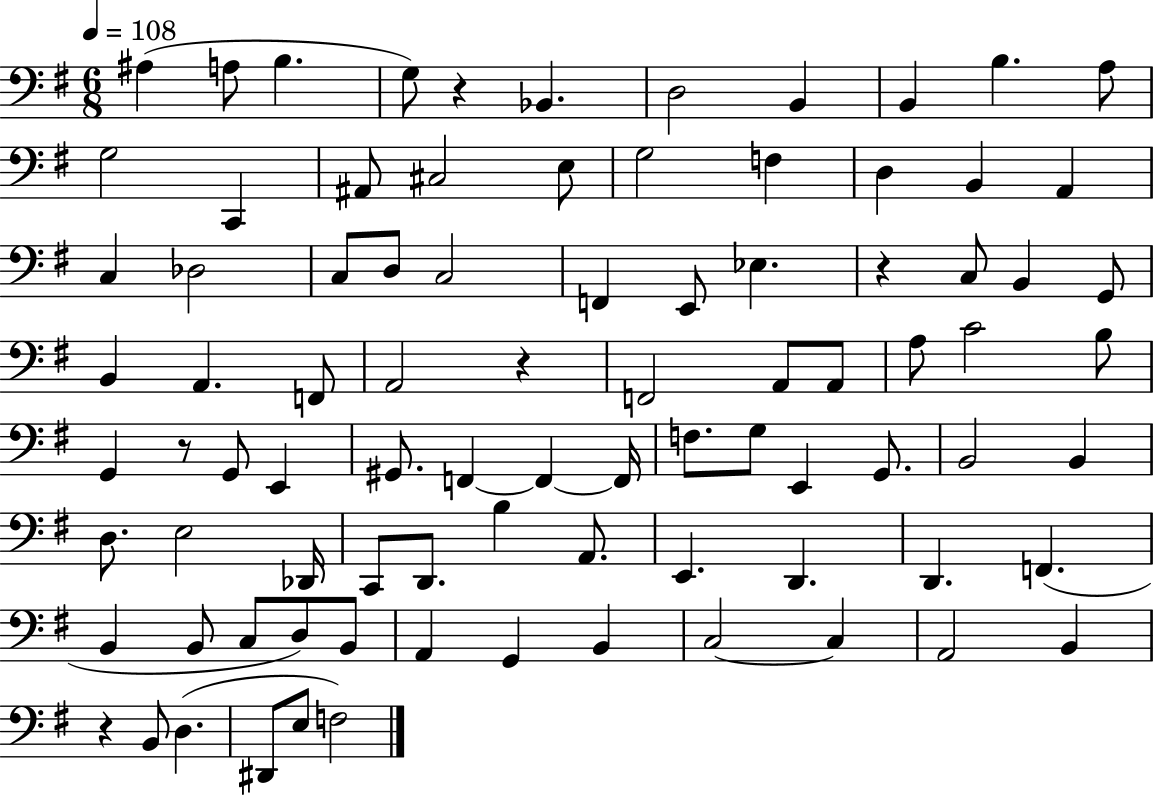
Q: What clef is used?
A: bass